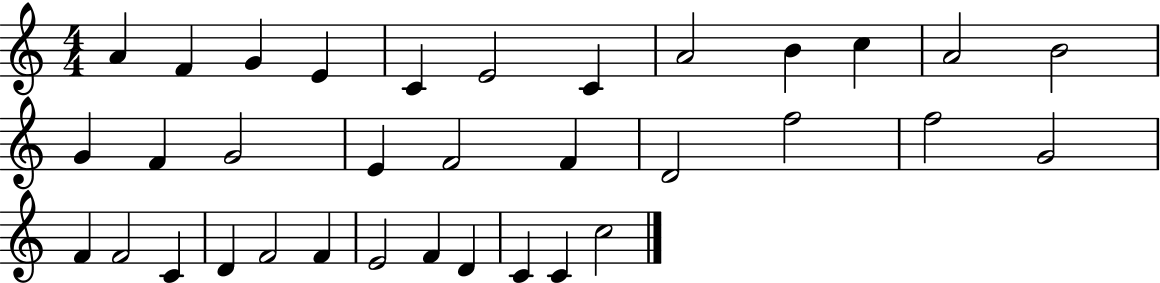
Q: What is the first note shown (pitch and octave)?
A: A4